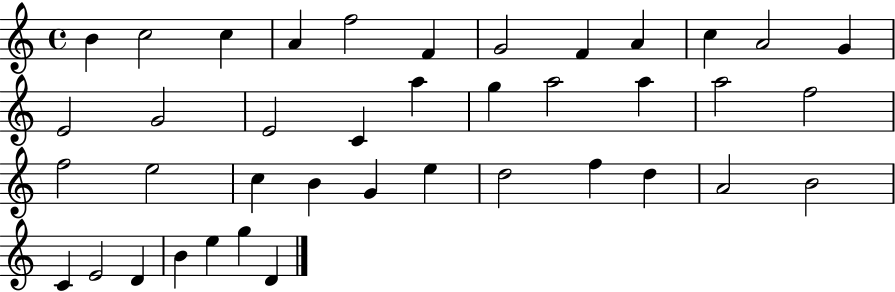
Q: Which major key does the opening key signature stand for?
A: C major